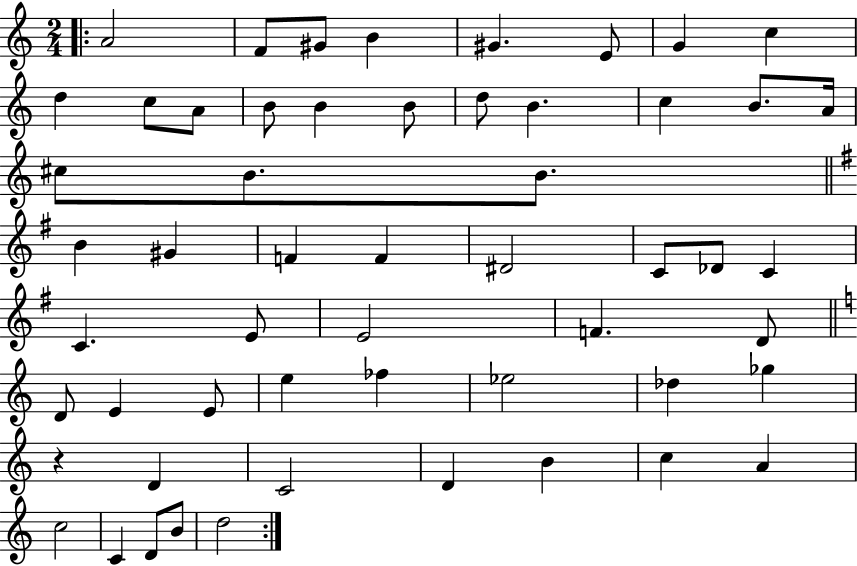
{
  \clef treble
  \numericTimeSignature
  \time 2/4
  \key c \major
  \repeat volta 2 { \bar ".|:" a'2 | f'8 gis'8 b'4 | gis'4. e'8 | g'4 c''4 | \break d''4 c''8 a'8 | b'8 b'4 b'8 | d''8 b'4. | c''4 b'8. a'16 | \break cis''8 b'8. b'8. | \bar "||" \break \key g \major b'4 gis'4 | f'4 f'4 | dis'2 | c'8 des'8 c'4 | \break c'4. e'8 | e'2 | f'4. d'8 | \bar "||" \break \key c \major d'8 e'4 e'8 | e''4 fes''4 | ees''2 | des''4 ges''4 | \break r4 d'4 | c'2 | d'4 b'4 | c''4 a'4 | \break c''2 | c'4 d'8 b'8 | d''2 | }
}